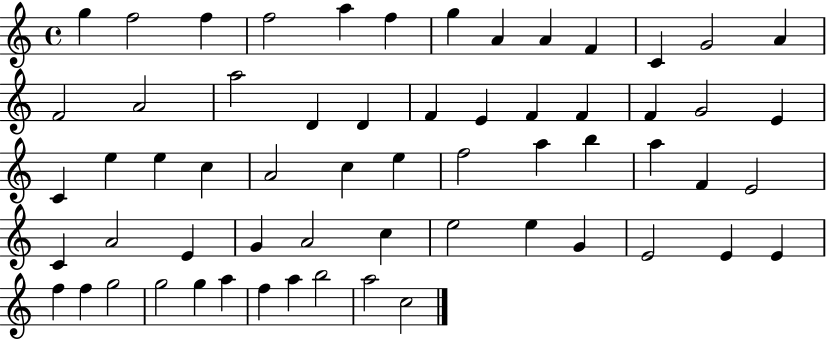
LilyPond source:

{
  \clef treble
  \time 4/4
  \defaultTimeSignature
  \key c \major
  g''4 f''2 f''4 | f''2 a''4 f''4 | g''4 a'4 a'4 f'4 | c'4 g'2 a'4 | \break f'2 a'2 | a''2 d'4 d'4 | f'4 e'4 f'4 f'4 | f'4 g'2 e'4 | \break c'4 e''4 e''4 c''4 | a'2 c''4 e''4 | f''2 a''4 b''4 | a''4 f'4 e'2 | \break c'4 a'2 e'4 | g'4 a'2 c''4 | e''2 e''4 g'4 | e'2 e'4 e'4 | \break f''4 f''4 g''2 | g''2 g''4 a''4 | f''4 a''4 b''2 | a''2 c''2 | \break \bar "|."
}